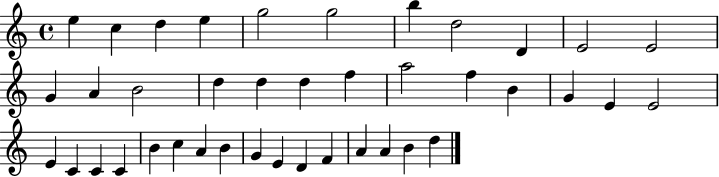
X:1
T:
M:C
L:1/8
K:C
e2 c2 d2 e2 | g4 g4 | b2 d4 D2 | E4 E4 |
G2 A2 B4 | d2 d2 d2 f2 | a4 f2 B2 | G2 E2 E4 |
E2 C2 C2 C2 | B2 c2 A2 B2 | G2 E2 D2 F2 | A2 A2 B2 d2 |]